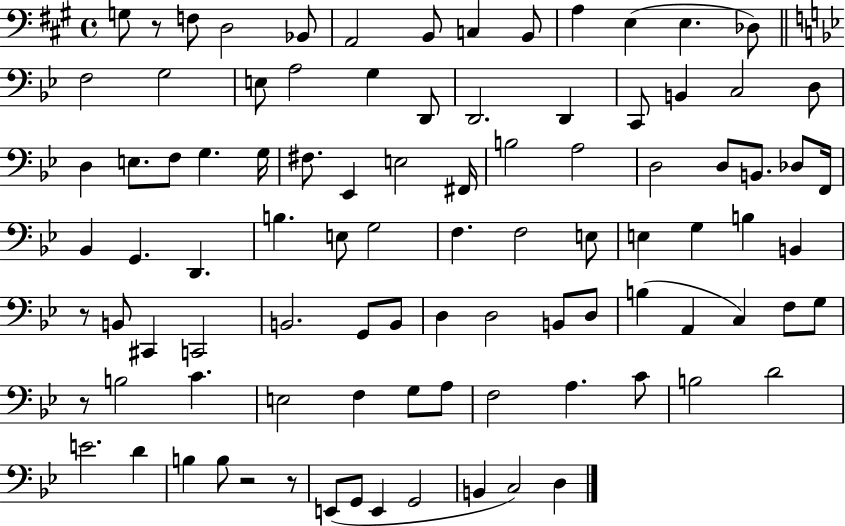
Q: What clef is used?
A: bass